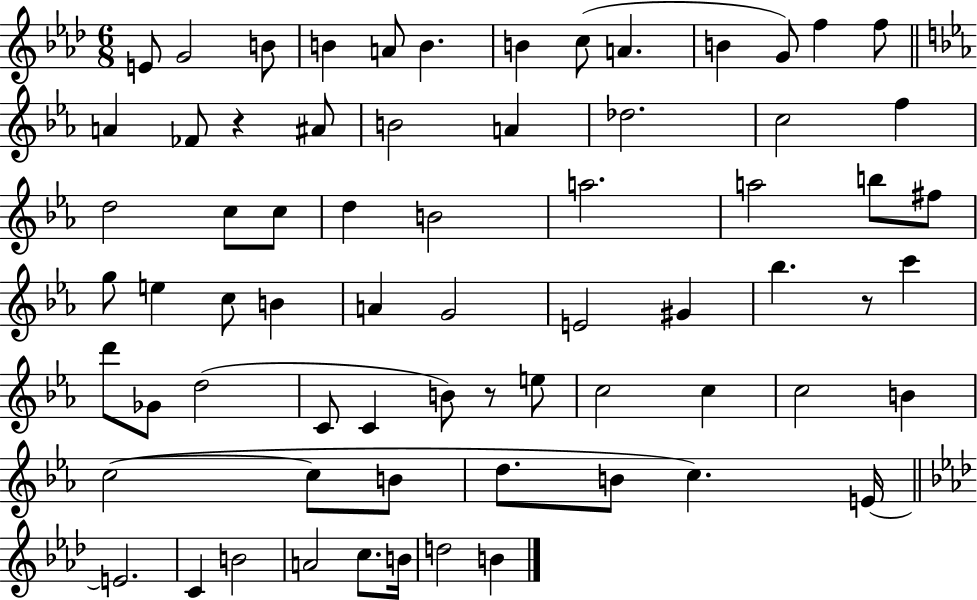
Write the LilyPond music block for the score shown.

{
  \clef treble
  \numericTimeSignature
  \time 6/8
  \key aes \major
  e'8 g'2 b'8 | b'4 a'8 b'4. | b'4 c''8( a'4. | b'4 g'8) f''4 f''8 | \break \bar "||" \break \key ees \major a'4 fes'8 r4 ais'8 | b'2 a'4 | des''2. | c''2 f''4 | \break d''2 c''8 c''8 | d''4 b'2 | a''2. | a''2 b''8 fis''8 | \break g''8 e''4 c''8 b'4 | a'4 g'2 | e'2 gis'4 | bes''4. r8 c'''4 | \break d'''8 ges'8 d''2( | c'8 c'4 b'8) r8 e''8 | c''2 c''4 | c''2 b'4 | \break c''2~( c''8 b'8 | d''8. b'8 c''4.) e'16~ | \bar "||" \break \key aes \major e'2. | c'4 b'2 | a'2 c''8. b'16 | d''2 b'4 | \break \bar "|."
}